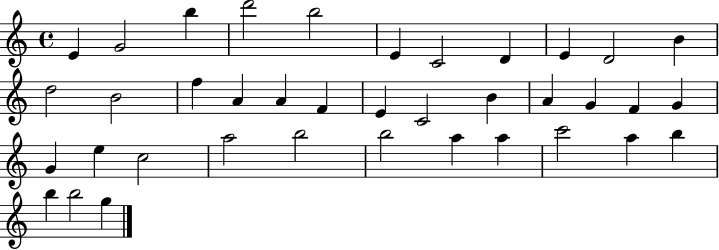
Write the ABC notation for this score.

X:1
T:
M:C
L:1/8
K:C
E2 G4 b2 | d'4 b4 | E2 C4 D2 | E2 D4 B2 |
d4 B4 | f2 A2 A2 F2 | E2 C4 B2 | A2 G2 F2 G2 |
G2 e2 c4 | a4 b4 | b4 a2 a2 | c'4 a2 b2 |
b2 b4 g2 |]